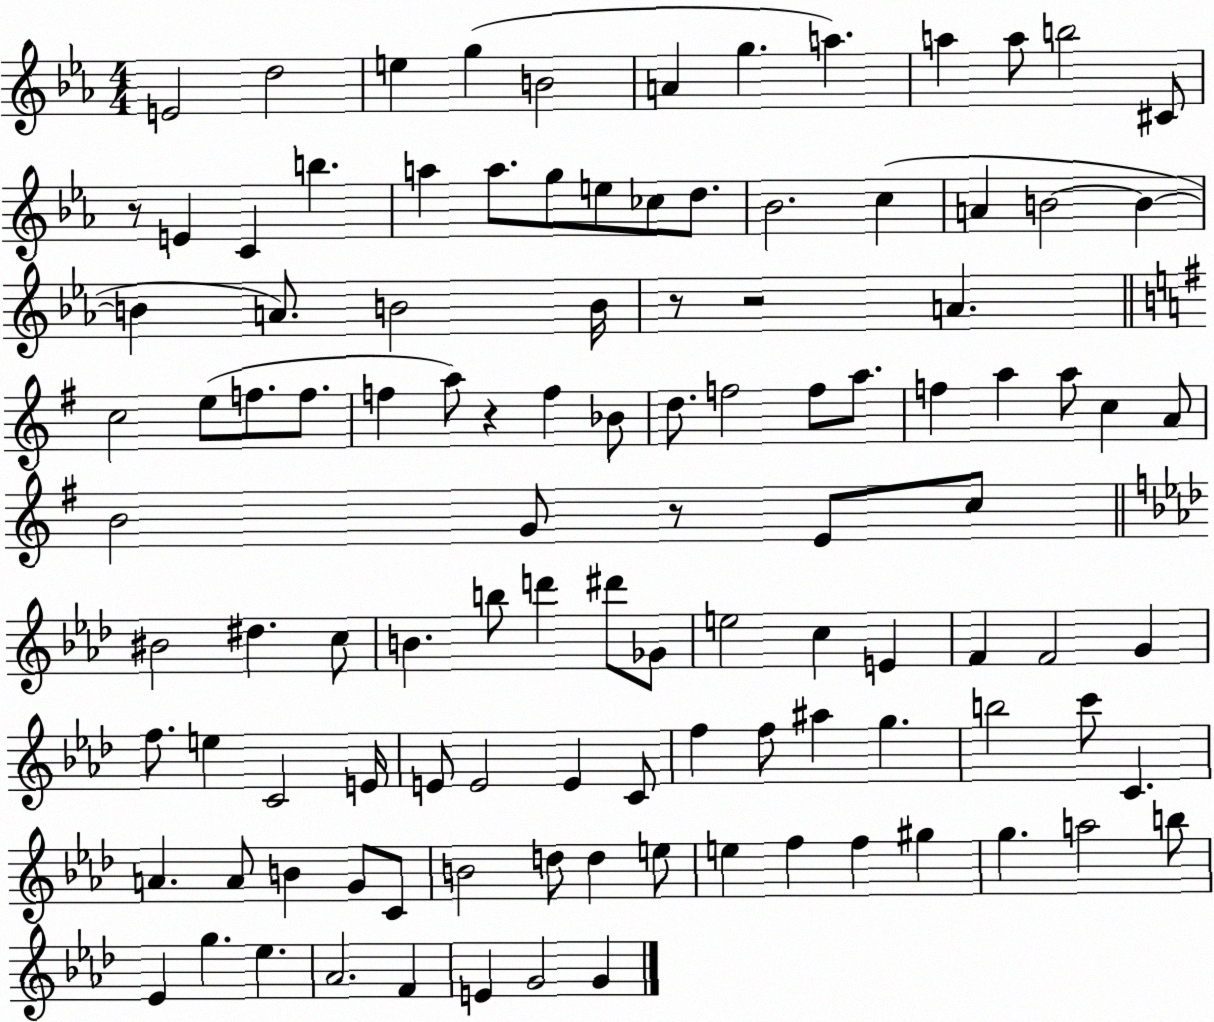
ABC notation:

X:1
T:
M:4/4
L:1/8
K:Eb
=E4 d4 | =e2 (g2 =B4 | =A2 g3 =a3) | =a2 =a =b4 ^C |
z =E2 C2 =b3 | =a2 =a3/2 g =e _c d3/2 | B6 (c2 | =A2 =B4- =B2- |
=B2 =A3/2) =B4 =B/2 | z z4 =A3 ||
K:G
c4 (e =f3/2 =f3/2 | =f2 a) z2 =f2 _B | d3/2 =f4 =f a3/2 | =f2 a2 a c2 A |
B4 G z E c ||
K:Ab
^B4 ^d3 c | =B3 =b =d'2 ^d' _G | =e4 c2 =E2 | F2 F4 G2 |
f3/2 =e2 C4 =E/2 | =E =E4 =E2 C | f2 f ^a2 g3 | =b4 c' C3 |
=A3 =A =B2 G C | =B4 =d =d2 =e | =e2 f2 f2 ^g2 | g3 =a4 =b |
E2 g3 e3 | A6 F2 | =E2 G4 G2 |]